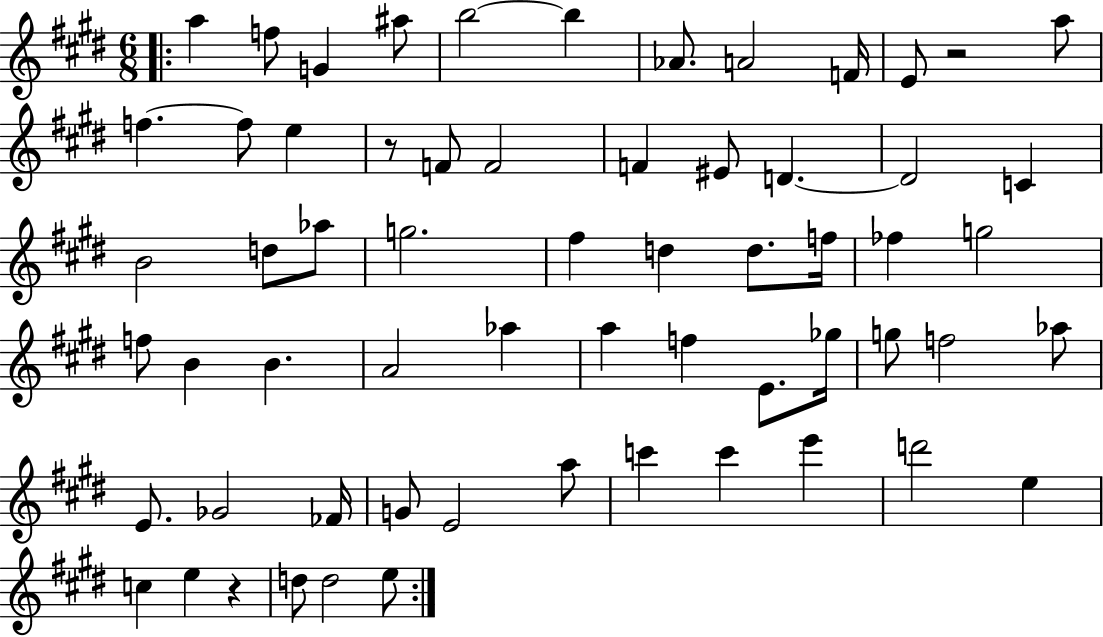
A5/q F5/e G4/q A#5/e B5/h B5/q Ab4/e. A4/h F4/s E4/e R/h A5/e F5/q. F5/e E5/q R/e F4/e F4/h F4/q E#4/e D4/q. D4/h C4/q B4/h D5/e Ab5/e G5/h. F#5/q D5/q D5/e. F5/s Fb5/q G5/h F5/e B4/q B4/q. A4/h Ab5/q A5/q F5/q E4/e. Gb5/s G5/e F5/h Ab5/e E4/e. Gb4/h Fb4/s G4/e E4/h A5/e C6/q C6/q E6/q D6/h E5/q C5/q E5/q R/q D5/e D5/h E5/e